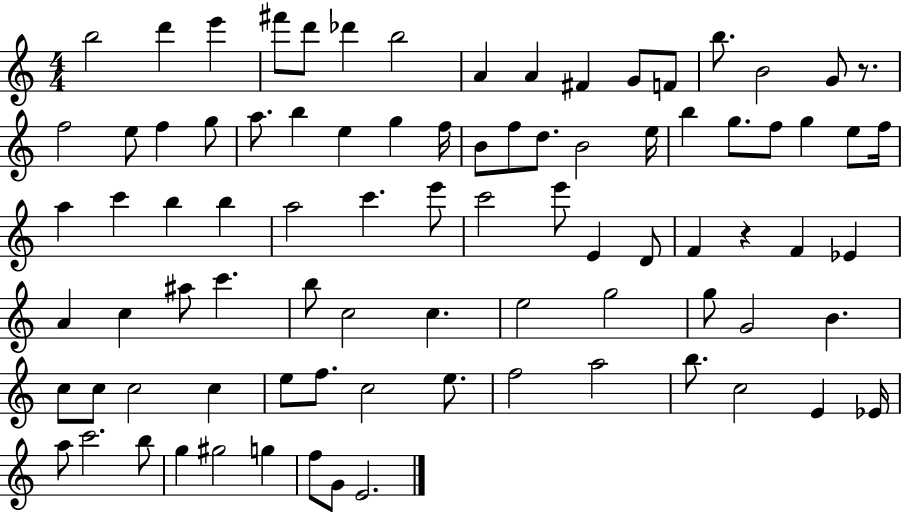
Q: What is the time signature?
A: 4/4